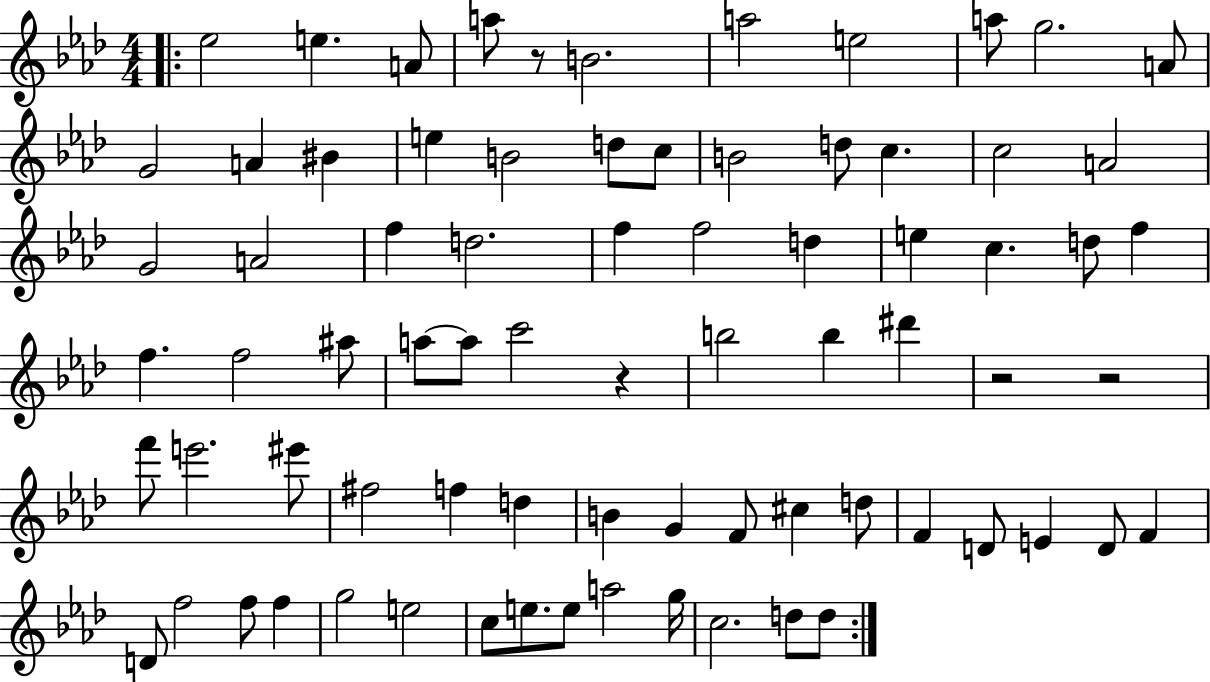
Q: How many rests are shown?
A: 4